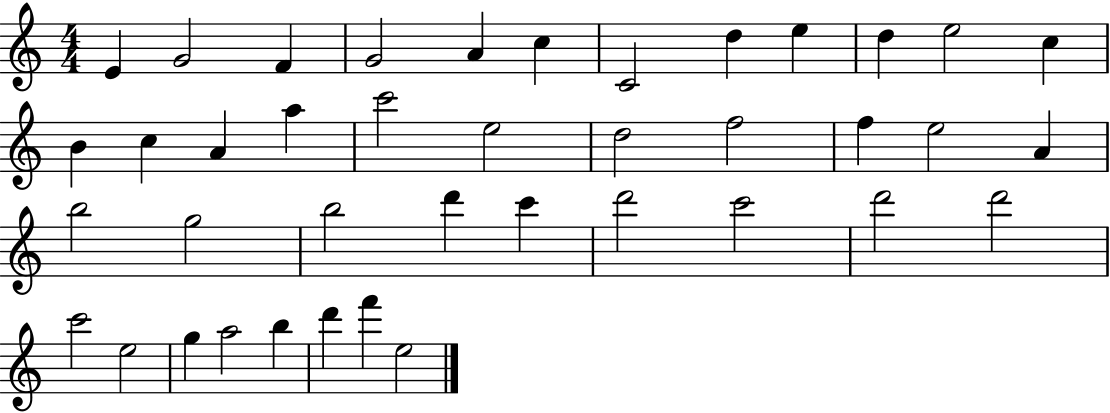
X:1
T:
M:4/4
L:1/8
K:C
E2 G4 F2 | G4 A2 c2 | C4 d2 e2 | d2 e4 c2 |
B2 c2 A2 a2 | c'4 e4 | d4 f4 | f2 e4 A2 |
b4 g4 | b4 d'2 c'2 | d'4 c'4 | d'4 d'4 |
c'4 e4 | g2 a4 b2 | d'2 f'2 e4 |]